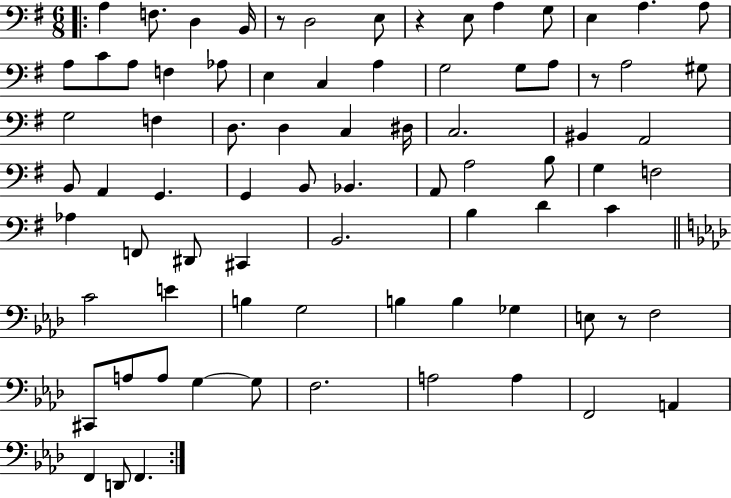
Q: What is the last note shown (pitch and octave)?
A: F2